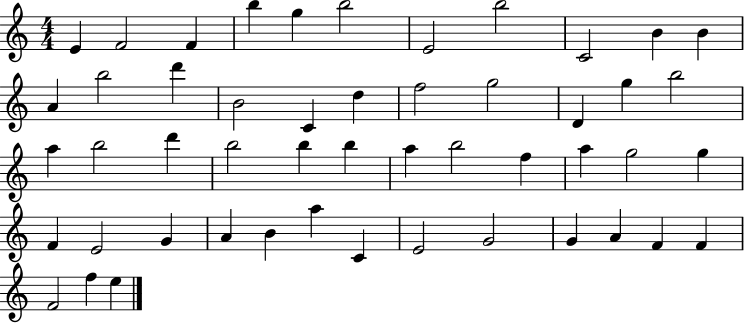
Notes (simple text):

E4/q F4/h F4/q B5/q G5/q B5/h E4/h B5/h C4/h B4/q B4/q A4/q B5/h D6/q B4/h C4/q D5/q F5/h G5/h D4/q G5/q B5/h A5/q B5/h D6/q B5/h B5/q B5/q A5/q B5/h F5/q A5/q G5/h G5/q F4/q E4/h G4/q A4/q B4/q A5/q C4/q E4/h G4/h G4/q A4/q F4/q F4/q F4/h F5/q E5/q